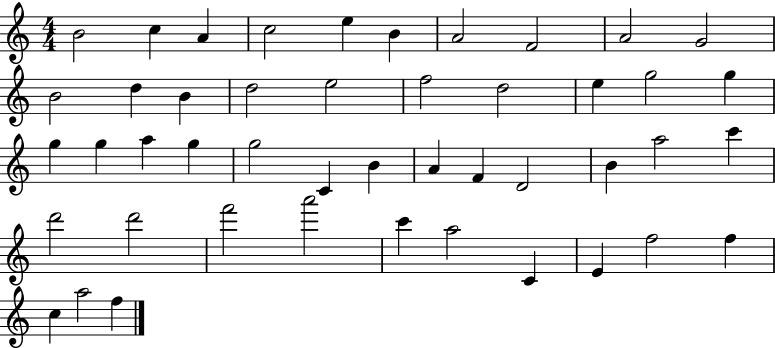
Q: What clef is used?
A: treble